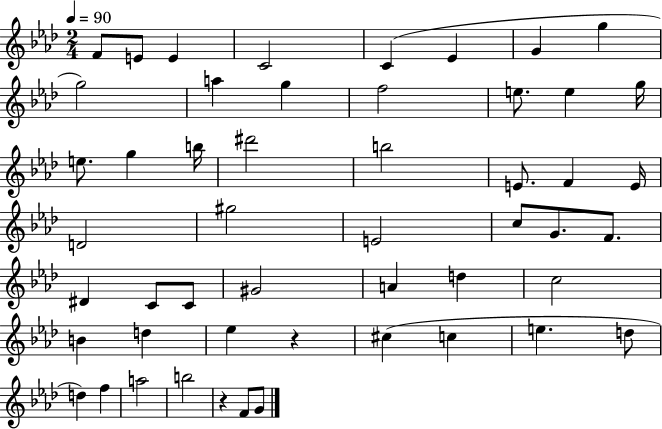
{
  \clef treble
  \numericTimeSignature
  \time 2/4
  \key aes \major
  \tempo 4 = 90
  f'8 e'8 e'4 | c'2 | c'4( ees'4 | g'4 g''4 | \break g''2) | a''4 g''4 | f''2 | e''8. e''4 g''16 | \break e''8. g''4 b''16 | dis'''2 | b''2 | e'8. f'4 e'16 | \break d'2 | gis''2 | e'2 | c''8 g'8. f'8. | \break dis'4 c'8 c'8 | gis'2 | a'4 d''4 | c''2 | \break b'4 d''4 | ees''4 r4 | cis''4( c''4 | e''4. d''8 | \break d''4) f''4 | a''2 | b''2 | r4 f'8 g'8 | \break \bar "|."
}